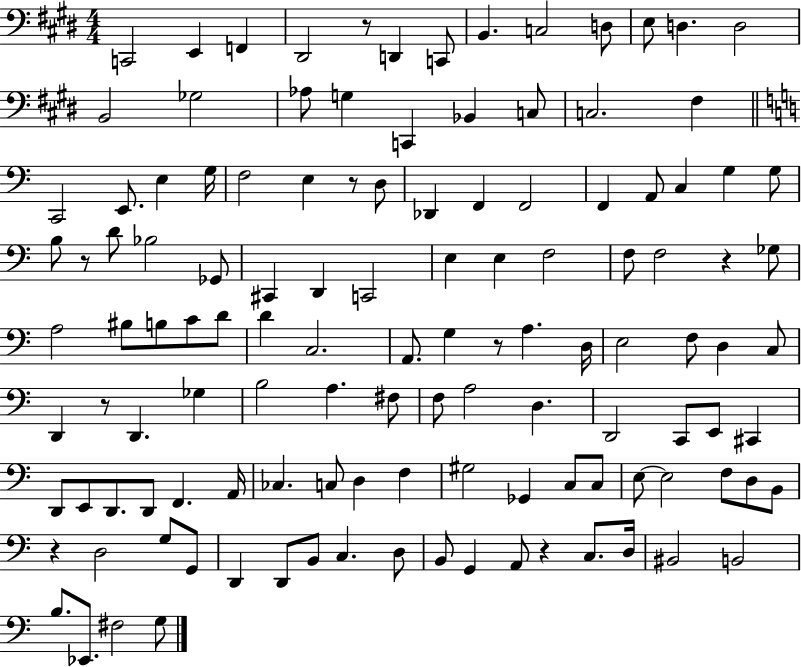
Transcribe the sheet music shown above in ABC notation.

X:1
T:
M:4/4
L:1/8
K:E clef=bass
=C,,4 E,,2 =F,,2 | D,,4 z =D,,2 =C,, | B,,3 =C,4 =D, | E, =D,3 =D,4 |
B,,4 _G,4 | _A, =G,2 =C,,2 _B,,2 =C, | =C,6 F,2 ||
K:Am clef=bass
C,,4 E,,3/2 E,2 G,/2 | F,4 E,2 z D, | _D,,2 F,,2 F,,4 | F,,2 A,, C,2 G,2 G, |
B, z D _B,4 _G,, | ^C,,2 D,,2 =C,,4 | E,2 E,2 F,4 | F, F,4 z2 _G, |
A,4 ^B, =B, C D | D2 C,6 | A,,3/2 G,2 z A,3 D,/2 | E,4 F, D,2 C, |
D,,2 z D,,3 _G,2 | B,4 A,3 ^F, | F, A,4 D,3 | D,,4 C,, E,, ^C,,2 |
D,, E,, D,,3/2 D,, F,,3 A,,/2 | _C,3 =C, D,2 F,2 | ^G,4 _G,,2 C, C, | E,- E,4 F, D, B,, |
z2 D,4 G, G,, | D,,2 D,, B,, C,3 D, | B,, G,,2 A,, z2 C,3/2 D,/2 | ^B,,4 =B,,4 |
B,3/2 _E,,3/2 ^F,4 G, |]